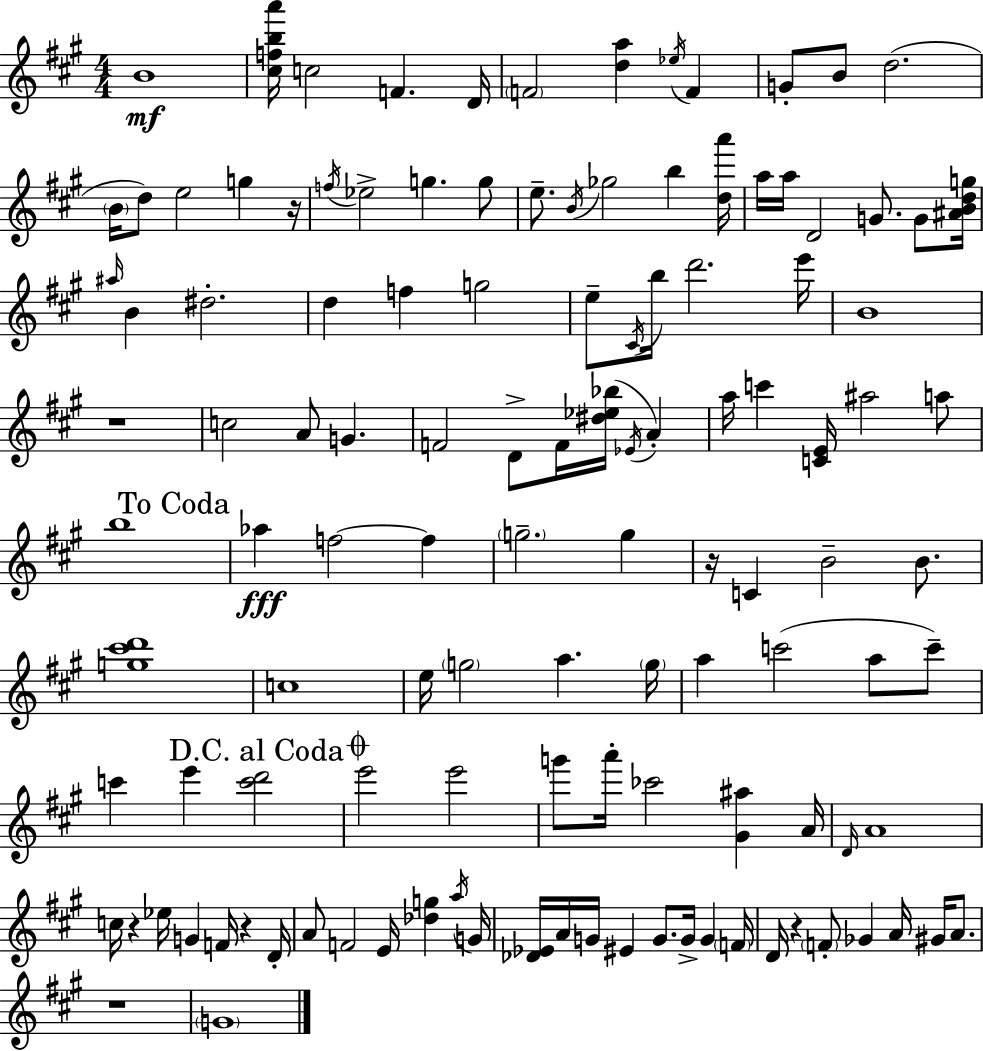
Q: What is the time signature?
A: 4/4